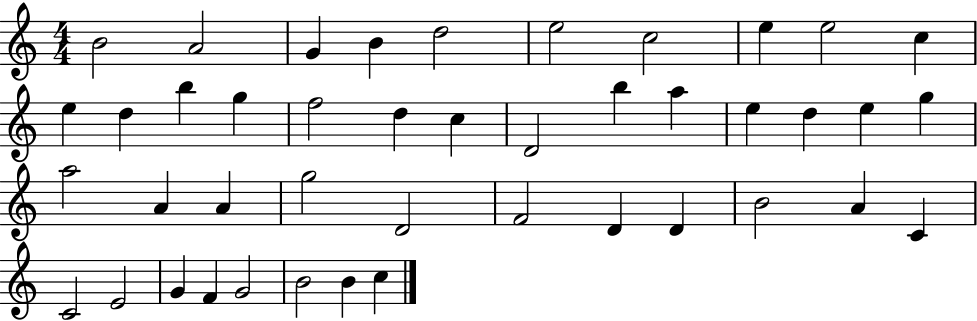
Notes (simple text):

B4/h A4/h G4/q B4/q D5/h E5/h C5/h E5/q E5/h C5/q E5/q D5/q B5/q G5/q F5/h D5/q C5/q D4/h B5/q A5/q E5/q D5/q E5/q G5/q A5/h A4/q A4/q G5/h D4/h F4/h D4/q D4/q B4/h A4/q C4/q C4/h E4/h G4/q F4/q G4/h B4/h B4/q C5/q